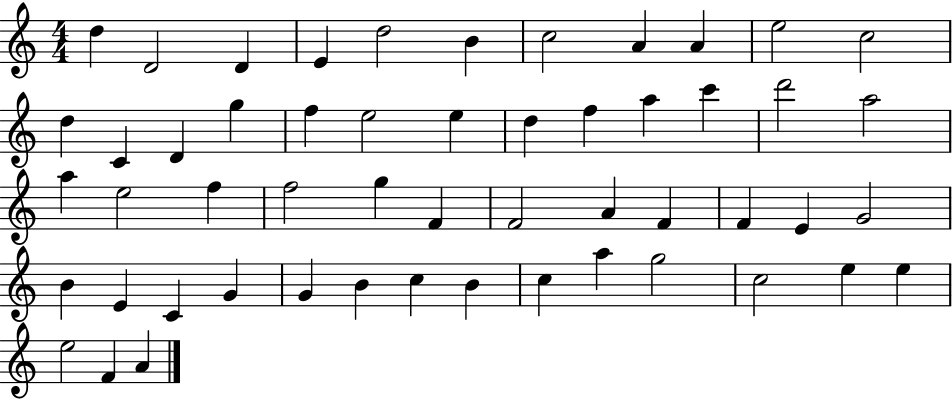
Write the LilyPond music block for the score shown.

{
  \clef treble
  \numericTimeSignature
  \time 4/4
  \key c \major
  d''4 d'2 d'4 | e'4 d''2 b'4 | c''2 a'4 a'4 | e''2 c''2 | \break d''4 c'4 d'4 g''4 | f''4 e''2 e''4 | d''4 f''4 a''4 c'''4 | d'''2 a''2 | \break a''4 e''2 f''4 | f''2 g''4 f'4 | f'2 a'4 f'4 | f'4 e'4 g'2 | \break b'4 e'4 c'4 g'4 | g'4 b'4 c''4 b'4 | c''4 a''4 g''2 | c''2 e''4 e''4 | \break e''2 f'4 a'4 | \bar "|."
}